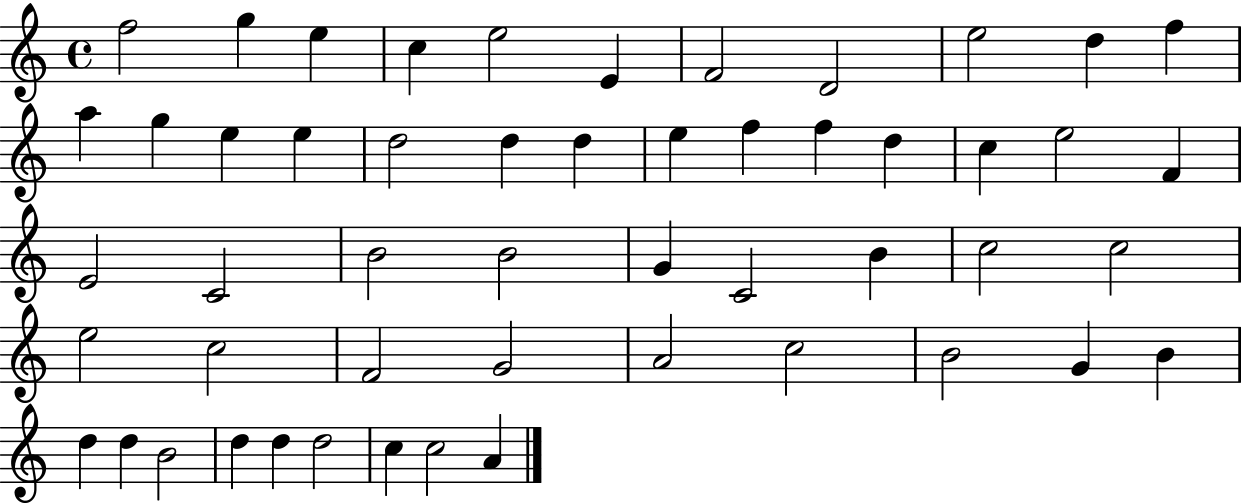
X:1
T:
M:C
L:1/8
K:C
f4 g2 e2 | c2 e4 E2 | F4 D4 | e4 d2 f2 |
a2 g2 e2 e2 | d4 d2 d2 | e2 f2 f2 d2 | c2 e4 F2 |
E4 C4 | B4 B4 | G2 C4 B2 | c4 c4 |
e4 c4 | F4 G4 | A4 c4 | B4 G2 B2 |
d2 d2 B4 | d2 d2 d4 | c2 c4 A2 |]